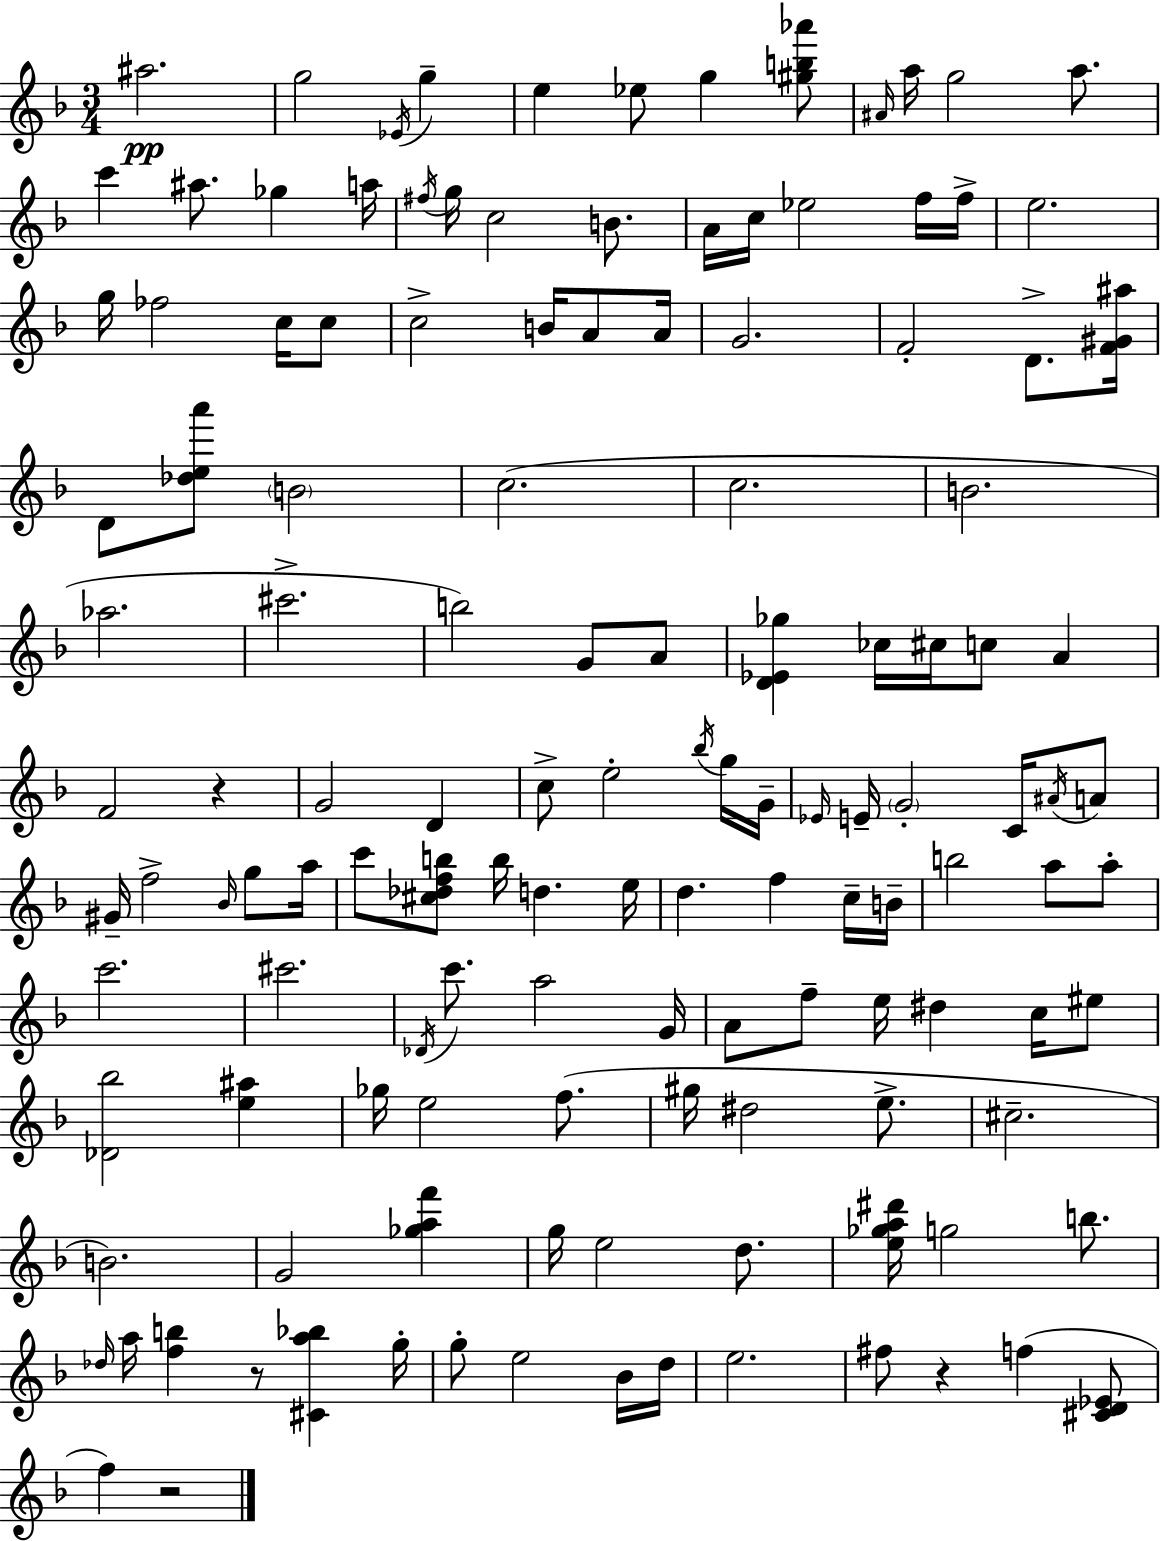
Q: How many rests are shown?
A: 4